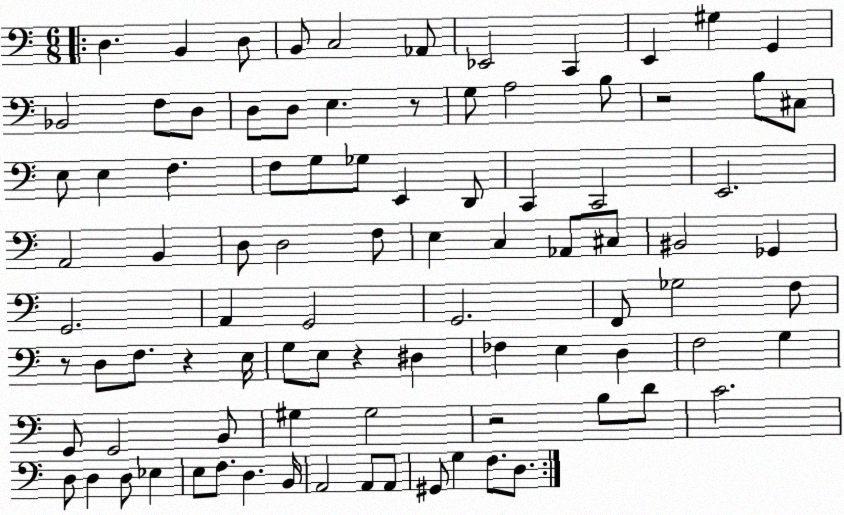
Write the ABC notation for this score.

X:1
T:
M:6/8
L:1/8
K:C clef=bass
|: D,3 B,,2 D, | B,, C,4 _A,, | _E,,4 C,,2 | E,,2 ^G,2 =G,,2 |
_B,,4 F, D, | D, D, E,3 z | G, A,4 B, | z4 B, ^C, |
E, E,2 F,3 | F, G, _G, E,,2 D,, | C,,2 C,,4 | E,,6 |
A,,4 B,,2 | D, D,4 F, | E,2 C,2 _A,, ^C, | ^B,,4 _G,,2 |
G,,6 | A,,2 G,,4 | G,,6 | F,, _G,4 F, |
z D, F,3/2 z2 E,/2 | G, E, z2 ^D,2 | _F,2 E,2 D,2 | F,4 G,2 |
G,, G,,4 B,, | ^G,2 ^G,4 | z4 B, D | C6 |
D, D,2 D, _E,2 | E, F,3/2 D,3 B,,/2 | A,,4 A,, A,, | ^G,, =G,2 F,3/2 D,3/2 :|